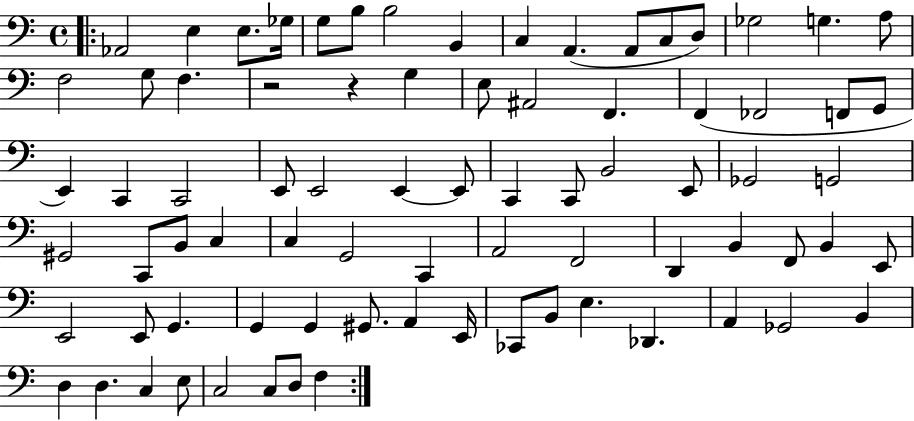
X:1
T:
M:C
L:1/8
K:C clef=bass
|: _A,,4 E,2 E,3/2 _G,/2 | G, B, B,4 B,,2 | C,2 (A,,3 A,, C, D,) | _G,4 =G,3 A, |
F,4 G, F,3 | z4 z2 G,2 | E, ^A,,4 F,,3 | (F,,2 _F,,4 =F,, G,, |
E,,2) C,,2 C,,4 | E,, E,,4 E,,2- E,, | C,,2 C,, B,,4 E,, | _G,,4 =G,,4 |
^G,,4 C,, B,, C,2 | C,2 G,,4 C,,2 | A,,4 F,,4 | D,,2 B,,2 F,, B,,2 E,, |
E,,4 E,, G,,3 | G,,2 G,,2 ^G,,3/2 A,,2 E,,/2 | _C,, B,, E,3 _D,,3 | A,,2 _G,,4 B,,2 |
D,2 D,3 C,2 E, | C,4 C, D, F,2 :|